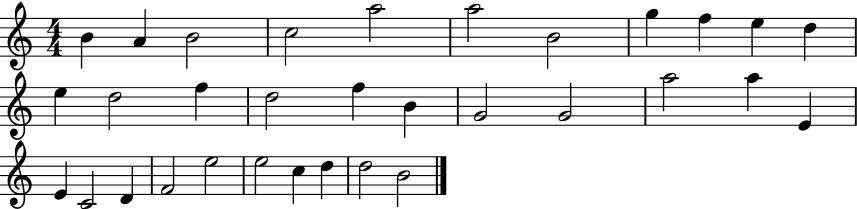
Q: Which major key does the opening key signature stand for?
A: C major